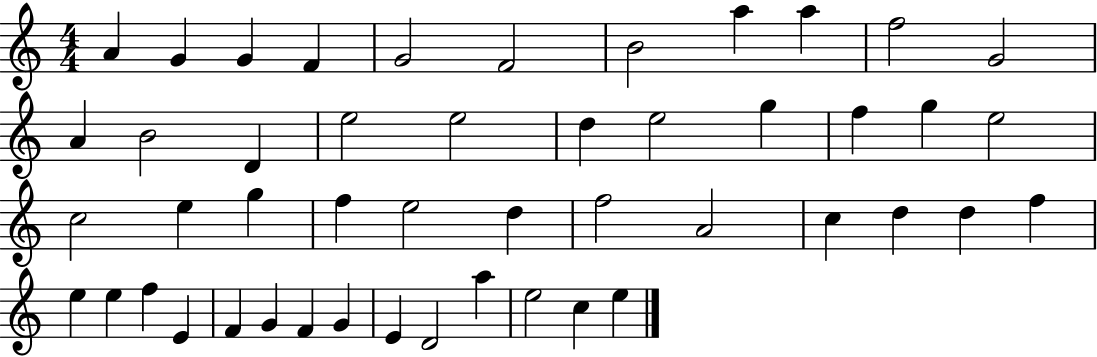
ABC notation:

X:1
T:
M:4/4
L:1/8
K:C
A2 G2 G2 F2 | G4 F4 | B4 a2 a2 | f4 G4 |
A2 B4 D2 | e4 e4 | d2 e4 g2 | f2 g2 e4 |
c4 e2 g2 | f2 e4 d2 | f4 A4 | c2 d2 d2 f2 |
e2 e2 f2 E2 | F2 G2 F2 G2 | E2 D4 a2 | e4 c2 e2 |]